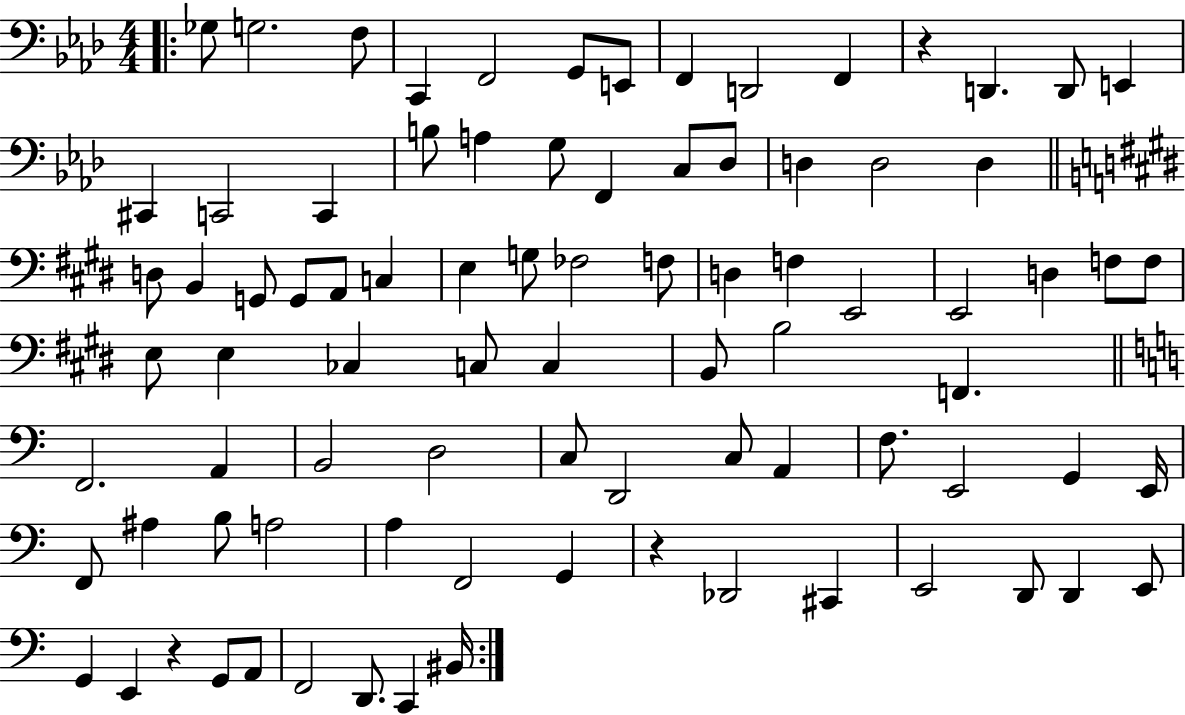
X:1
T:
M:4/4
L:1/8
K:Ab clef=bass
|: _G, =G,6 F, | C,,2 F,,4 G,, =E,, | F,,2 =D,,4 F,,2 | z2 =D,,3 =D,, =E,,2 |
^C,,2 =C,,4 =C,,2 | =B, =A,2 G, F,,2 C, D, | =D,2 =D,4 =D,2 ||
K:E clef=bass
=D, B,,2 =G,, =G,, A,, =C,2 | E,2 =G, _F,4 =F, | =D,2 =F,2 E,,4 | E,,4 =D,2 =F, =F, |
E, E,2 _C,2 =C, =C,2 | B,, B,4 =F,,3 ||
K:C clef=bass
F,,6 A,,2 | B,,4 D,4 | C, D,,4 C, A,,2 | F,3/2 E,,4 G,,2 E,,/2 |
F,, ^A,2 B, =A,4 | A,2 F,,4 G,,2 | z2 _D,,4 ^C,,2 | E,,4 D,, D,,2 E,, |
G,,2 E,,2 z2 G,, A,, | F,,4 D,,3/2 C,,2 ^B,,/2 :|